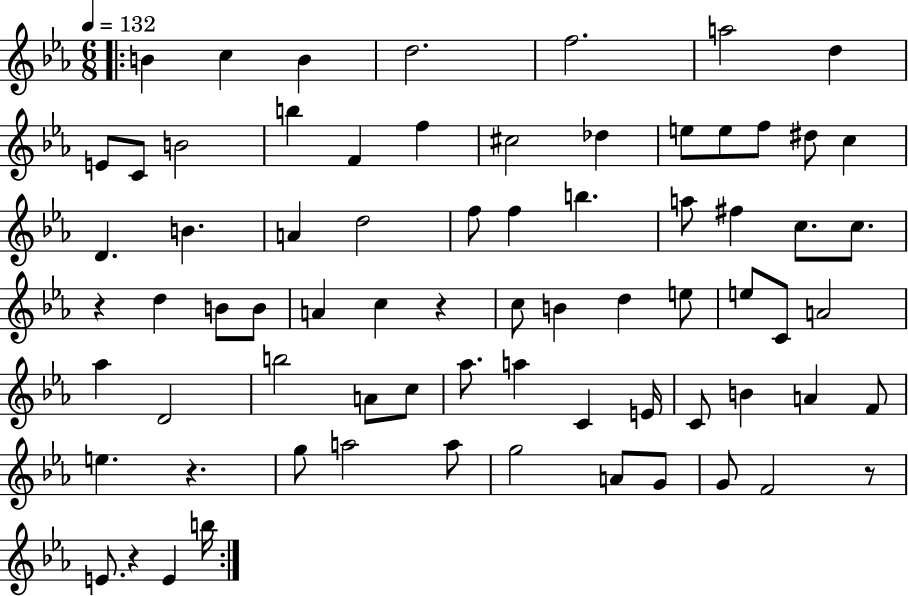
{
  \clef treble
  \numericTimeSignature
  \time 6/8
  \key ees \major
  \tempo 4 = 132
  \repeat volta 2 { \bar ".|:" b'4 c''4 b'4 | d''2. | f''2. | a''2 d''4 | \break e'8 c'8 b'2 | b''4 f'4 f''4 | cis''2 des''4 | e''8 e''8 f''8 dis''8 c''4 | \break d'4. b'4. | a'4 d''2 | f''8 f''4 b''4. | a''8 fis''4 c''8. c''8. | \break r4 d''4 b'8 b'8 | a'4 c''4 r4 | c''8 b'4 d''4 e''8 | e''8 c'8 a'2 | \break aes''4 d'2 | b''2 a'8 c''8 | aes''8. a''4 c'4 e'16 | c'8 b'4 a'4 f'8 | \break e''4. r4. | g''8 a''2 a''8 | g''2 a'8 g'8 | g'8 f'2 r8 | \break e'8. r4 e'4 b''16 | }
}